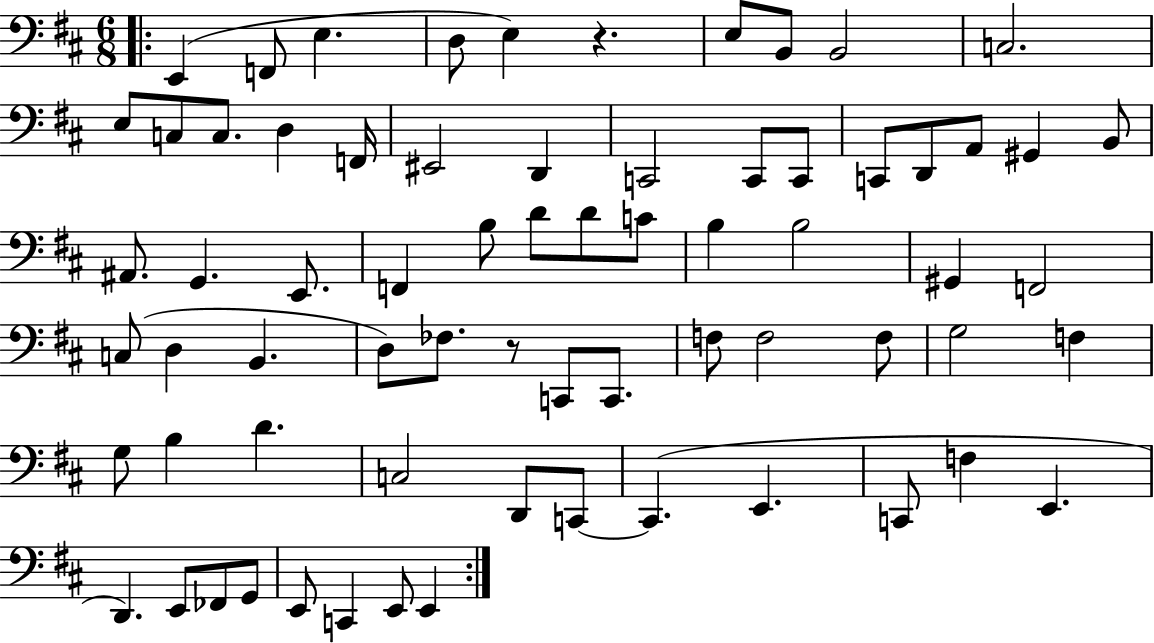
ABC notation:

X:1
T:
M:6/8
L:1/8
K:D clef=bass
|: (E,,2 =F,, E,3 | D, E,2) z3 | E, B,, B,,4 | =C,6 |
E, =C, =C,3/2 D,2 =F,,/2 | ^E,,4 D,,2 | =C,,4 =C,, =C,, | =C,, D,, A,, ^G,,2 B,, |
^A,,3/2 G,,3 E,,3/2 | =F,,2 B, D D =C | B,2 B,4 | ^G,,2 =F,,4 |
(=C, D,2 B,,3 | D,) _F,3/2 z =C,, =C,,3/2 | =F, =F,4 =F, | G,4 =F,2 |
G, B,2 D3 | =C,4 D,, =C,,- | (=C,,3 E,,3 | =C,, =F,2 E,,3 |
D,,3) E,, _F,, G,, | E,, =C,,2 E,, E,,2 :|